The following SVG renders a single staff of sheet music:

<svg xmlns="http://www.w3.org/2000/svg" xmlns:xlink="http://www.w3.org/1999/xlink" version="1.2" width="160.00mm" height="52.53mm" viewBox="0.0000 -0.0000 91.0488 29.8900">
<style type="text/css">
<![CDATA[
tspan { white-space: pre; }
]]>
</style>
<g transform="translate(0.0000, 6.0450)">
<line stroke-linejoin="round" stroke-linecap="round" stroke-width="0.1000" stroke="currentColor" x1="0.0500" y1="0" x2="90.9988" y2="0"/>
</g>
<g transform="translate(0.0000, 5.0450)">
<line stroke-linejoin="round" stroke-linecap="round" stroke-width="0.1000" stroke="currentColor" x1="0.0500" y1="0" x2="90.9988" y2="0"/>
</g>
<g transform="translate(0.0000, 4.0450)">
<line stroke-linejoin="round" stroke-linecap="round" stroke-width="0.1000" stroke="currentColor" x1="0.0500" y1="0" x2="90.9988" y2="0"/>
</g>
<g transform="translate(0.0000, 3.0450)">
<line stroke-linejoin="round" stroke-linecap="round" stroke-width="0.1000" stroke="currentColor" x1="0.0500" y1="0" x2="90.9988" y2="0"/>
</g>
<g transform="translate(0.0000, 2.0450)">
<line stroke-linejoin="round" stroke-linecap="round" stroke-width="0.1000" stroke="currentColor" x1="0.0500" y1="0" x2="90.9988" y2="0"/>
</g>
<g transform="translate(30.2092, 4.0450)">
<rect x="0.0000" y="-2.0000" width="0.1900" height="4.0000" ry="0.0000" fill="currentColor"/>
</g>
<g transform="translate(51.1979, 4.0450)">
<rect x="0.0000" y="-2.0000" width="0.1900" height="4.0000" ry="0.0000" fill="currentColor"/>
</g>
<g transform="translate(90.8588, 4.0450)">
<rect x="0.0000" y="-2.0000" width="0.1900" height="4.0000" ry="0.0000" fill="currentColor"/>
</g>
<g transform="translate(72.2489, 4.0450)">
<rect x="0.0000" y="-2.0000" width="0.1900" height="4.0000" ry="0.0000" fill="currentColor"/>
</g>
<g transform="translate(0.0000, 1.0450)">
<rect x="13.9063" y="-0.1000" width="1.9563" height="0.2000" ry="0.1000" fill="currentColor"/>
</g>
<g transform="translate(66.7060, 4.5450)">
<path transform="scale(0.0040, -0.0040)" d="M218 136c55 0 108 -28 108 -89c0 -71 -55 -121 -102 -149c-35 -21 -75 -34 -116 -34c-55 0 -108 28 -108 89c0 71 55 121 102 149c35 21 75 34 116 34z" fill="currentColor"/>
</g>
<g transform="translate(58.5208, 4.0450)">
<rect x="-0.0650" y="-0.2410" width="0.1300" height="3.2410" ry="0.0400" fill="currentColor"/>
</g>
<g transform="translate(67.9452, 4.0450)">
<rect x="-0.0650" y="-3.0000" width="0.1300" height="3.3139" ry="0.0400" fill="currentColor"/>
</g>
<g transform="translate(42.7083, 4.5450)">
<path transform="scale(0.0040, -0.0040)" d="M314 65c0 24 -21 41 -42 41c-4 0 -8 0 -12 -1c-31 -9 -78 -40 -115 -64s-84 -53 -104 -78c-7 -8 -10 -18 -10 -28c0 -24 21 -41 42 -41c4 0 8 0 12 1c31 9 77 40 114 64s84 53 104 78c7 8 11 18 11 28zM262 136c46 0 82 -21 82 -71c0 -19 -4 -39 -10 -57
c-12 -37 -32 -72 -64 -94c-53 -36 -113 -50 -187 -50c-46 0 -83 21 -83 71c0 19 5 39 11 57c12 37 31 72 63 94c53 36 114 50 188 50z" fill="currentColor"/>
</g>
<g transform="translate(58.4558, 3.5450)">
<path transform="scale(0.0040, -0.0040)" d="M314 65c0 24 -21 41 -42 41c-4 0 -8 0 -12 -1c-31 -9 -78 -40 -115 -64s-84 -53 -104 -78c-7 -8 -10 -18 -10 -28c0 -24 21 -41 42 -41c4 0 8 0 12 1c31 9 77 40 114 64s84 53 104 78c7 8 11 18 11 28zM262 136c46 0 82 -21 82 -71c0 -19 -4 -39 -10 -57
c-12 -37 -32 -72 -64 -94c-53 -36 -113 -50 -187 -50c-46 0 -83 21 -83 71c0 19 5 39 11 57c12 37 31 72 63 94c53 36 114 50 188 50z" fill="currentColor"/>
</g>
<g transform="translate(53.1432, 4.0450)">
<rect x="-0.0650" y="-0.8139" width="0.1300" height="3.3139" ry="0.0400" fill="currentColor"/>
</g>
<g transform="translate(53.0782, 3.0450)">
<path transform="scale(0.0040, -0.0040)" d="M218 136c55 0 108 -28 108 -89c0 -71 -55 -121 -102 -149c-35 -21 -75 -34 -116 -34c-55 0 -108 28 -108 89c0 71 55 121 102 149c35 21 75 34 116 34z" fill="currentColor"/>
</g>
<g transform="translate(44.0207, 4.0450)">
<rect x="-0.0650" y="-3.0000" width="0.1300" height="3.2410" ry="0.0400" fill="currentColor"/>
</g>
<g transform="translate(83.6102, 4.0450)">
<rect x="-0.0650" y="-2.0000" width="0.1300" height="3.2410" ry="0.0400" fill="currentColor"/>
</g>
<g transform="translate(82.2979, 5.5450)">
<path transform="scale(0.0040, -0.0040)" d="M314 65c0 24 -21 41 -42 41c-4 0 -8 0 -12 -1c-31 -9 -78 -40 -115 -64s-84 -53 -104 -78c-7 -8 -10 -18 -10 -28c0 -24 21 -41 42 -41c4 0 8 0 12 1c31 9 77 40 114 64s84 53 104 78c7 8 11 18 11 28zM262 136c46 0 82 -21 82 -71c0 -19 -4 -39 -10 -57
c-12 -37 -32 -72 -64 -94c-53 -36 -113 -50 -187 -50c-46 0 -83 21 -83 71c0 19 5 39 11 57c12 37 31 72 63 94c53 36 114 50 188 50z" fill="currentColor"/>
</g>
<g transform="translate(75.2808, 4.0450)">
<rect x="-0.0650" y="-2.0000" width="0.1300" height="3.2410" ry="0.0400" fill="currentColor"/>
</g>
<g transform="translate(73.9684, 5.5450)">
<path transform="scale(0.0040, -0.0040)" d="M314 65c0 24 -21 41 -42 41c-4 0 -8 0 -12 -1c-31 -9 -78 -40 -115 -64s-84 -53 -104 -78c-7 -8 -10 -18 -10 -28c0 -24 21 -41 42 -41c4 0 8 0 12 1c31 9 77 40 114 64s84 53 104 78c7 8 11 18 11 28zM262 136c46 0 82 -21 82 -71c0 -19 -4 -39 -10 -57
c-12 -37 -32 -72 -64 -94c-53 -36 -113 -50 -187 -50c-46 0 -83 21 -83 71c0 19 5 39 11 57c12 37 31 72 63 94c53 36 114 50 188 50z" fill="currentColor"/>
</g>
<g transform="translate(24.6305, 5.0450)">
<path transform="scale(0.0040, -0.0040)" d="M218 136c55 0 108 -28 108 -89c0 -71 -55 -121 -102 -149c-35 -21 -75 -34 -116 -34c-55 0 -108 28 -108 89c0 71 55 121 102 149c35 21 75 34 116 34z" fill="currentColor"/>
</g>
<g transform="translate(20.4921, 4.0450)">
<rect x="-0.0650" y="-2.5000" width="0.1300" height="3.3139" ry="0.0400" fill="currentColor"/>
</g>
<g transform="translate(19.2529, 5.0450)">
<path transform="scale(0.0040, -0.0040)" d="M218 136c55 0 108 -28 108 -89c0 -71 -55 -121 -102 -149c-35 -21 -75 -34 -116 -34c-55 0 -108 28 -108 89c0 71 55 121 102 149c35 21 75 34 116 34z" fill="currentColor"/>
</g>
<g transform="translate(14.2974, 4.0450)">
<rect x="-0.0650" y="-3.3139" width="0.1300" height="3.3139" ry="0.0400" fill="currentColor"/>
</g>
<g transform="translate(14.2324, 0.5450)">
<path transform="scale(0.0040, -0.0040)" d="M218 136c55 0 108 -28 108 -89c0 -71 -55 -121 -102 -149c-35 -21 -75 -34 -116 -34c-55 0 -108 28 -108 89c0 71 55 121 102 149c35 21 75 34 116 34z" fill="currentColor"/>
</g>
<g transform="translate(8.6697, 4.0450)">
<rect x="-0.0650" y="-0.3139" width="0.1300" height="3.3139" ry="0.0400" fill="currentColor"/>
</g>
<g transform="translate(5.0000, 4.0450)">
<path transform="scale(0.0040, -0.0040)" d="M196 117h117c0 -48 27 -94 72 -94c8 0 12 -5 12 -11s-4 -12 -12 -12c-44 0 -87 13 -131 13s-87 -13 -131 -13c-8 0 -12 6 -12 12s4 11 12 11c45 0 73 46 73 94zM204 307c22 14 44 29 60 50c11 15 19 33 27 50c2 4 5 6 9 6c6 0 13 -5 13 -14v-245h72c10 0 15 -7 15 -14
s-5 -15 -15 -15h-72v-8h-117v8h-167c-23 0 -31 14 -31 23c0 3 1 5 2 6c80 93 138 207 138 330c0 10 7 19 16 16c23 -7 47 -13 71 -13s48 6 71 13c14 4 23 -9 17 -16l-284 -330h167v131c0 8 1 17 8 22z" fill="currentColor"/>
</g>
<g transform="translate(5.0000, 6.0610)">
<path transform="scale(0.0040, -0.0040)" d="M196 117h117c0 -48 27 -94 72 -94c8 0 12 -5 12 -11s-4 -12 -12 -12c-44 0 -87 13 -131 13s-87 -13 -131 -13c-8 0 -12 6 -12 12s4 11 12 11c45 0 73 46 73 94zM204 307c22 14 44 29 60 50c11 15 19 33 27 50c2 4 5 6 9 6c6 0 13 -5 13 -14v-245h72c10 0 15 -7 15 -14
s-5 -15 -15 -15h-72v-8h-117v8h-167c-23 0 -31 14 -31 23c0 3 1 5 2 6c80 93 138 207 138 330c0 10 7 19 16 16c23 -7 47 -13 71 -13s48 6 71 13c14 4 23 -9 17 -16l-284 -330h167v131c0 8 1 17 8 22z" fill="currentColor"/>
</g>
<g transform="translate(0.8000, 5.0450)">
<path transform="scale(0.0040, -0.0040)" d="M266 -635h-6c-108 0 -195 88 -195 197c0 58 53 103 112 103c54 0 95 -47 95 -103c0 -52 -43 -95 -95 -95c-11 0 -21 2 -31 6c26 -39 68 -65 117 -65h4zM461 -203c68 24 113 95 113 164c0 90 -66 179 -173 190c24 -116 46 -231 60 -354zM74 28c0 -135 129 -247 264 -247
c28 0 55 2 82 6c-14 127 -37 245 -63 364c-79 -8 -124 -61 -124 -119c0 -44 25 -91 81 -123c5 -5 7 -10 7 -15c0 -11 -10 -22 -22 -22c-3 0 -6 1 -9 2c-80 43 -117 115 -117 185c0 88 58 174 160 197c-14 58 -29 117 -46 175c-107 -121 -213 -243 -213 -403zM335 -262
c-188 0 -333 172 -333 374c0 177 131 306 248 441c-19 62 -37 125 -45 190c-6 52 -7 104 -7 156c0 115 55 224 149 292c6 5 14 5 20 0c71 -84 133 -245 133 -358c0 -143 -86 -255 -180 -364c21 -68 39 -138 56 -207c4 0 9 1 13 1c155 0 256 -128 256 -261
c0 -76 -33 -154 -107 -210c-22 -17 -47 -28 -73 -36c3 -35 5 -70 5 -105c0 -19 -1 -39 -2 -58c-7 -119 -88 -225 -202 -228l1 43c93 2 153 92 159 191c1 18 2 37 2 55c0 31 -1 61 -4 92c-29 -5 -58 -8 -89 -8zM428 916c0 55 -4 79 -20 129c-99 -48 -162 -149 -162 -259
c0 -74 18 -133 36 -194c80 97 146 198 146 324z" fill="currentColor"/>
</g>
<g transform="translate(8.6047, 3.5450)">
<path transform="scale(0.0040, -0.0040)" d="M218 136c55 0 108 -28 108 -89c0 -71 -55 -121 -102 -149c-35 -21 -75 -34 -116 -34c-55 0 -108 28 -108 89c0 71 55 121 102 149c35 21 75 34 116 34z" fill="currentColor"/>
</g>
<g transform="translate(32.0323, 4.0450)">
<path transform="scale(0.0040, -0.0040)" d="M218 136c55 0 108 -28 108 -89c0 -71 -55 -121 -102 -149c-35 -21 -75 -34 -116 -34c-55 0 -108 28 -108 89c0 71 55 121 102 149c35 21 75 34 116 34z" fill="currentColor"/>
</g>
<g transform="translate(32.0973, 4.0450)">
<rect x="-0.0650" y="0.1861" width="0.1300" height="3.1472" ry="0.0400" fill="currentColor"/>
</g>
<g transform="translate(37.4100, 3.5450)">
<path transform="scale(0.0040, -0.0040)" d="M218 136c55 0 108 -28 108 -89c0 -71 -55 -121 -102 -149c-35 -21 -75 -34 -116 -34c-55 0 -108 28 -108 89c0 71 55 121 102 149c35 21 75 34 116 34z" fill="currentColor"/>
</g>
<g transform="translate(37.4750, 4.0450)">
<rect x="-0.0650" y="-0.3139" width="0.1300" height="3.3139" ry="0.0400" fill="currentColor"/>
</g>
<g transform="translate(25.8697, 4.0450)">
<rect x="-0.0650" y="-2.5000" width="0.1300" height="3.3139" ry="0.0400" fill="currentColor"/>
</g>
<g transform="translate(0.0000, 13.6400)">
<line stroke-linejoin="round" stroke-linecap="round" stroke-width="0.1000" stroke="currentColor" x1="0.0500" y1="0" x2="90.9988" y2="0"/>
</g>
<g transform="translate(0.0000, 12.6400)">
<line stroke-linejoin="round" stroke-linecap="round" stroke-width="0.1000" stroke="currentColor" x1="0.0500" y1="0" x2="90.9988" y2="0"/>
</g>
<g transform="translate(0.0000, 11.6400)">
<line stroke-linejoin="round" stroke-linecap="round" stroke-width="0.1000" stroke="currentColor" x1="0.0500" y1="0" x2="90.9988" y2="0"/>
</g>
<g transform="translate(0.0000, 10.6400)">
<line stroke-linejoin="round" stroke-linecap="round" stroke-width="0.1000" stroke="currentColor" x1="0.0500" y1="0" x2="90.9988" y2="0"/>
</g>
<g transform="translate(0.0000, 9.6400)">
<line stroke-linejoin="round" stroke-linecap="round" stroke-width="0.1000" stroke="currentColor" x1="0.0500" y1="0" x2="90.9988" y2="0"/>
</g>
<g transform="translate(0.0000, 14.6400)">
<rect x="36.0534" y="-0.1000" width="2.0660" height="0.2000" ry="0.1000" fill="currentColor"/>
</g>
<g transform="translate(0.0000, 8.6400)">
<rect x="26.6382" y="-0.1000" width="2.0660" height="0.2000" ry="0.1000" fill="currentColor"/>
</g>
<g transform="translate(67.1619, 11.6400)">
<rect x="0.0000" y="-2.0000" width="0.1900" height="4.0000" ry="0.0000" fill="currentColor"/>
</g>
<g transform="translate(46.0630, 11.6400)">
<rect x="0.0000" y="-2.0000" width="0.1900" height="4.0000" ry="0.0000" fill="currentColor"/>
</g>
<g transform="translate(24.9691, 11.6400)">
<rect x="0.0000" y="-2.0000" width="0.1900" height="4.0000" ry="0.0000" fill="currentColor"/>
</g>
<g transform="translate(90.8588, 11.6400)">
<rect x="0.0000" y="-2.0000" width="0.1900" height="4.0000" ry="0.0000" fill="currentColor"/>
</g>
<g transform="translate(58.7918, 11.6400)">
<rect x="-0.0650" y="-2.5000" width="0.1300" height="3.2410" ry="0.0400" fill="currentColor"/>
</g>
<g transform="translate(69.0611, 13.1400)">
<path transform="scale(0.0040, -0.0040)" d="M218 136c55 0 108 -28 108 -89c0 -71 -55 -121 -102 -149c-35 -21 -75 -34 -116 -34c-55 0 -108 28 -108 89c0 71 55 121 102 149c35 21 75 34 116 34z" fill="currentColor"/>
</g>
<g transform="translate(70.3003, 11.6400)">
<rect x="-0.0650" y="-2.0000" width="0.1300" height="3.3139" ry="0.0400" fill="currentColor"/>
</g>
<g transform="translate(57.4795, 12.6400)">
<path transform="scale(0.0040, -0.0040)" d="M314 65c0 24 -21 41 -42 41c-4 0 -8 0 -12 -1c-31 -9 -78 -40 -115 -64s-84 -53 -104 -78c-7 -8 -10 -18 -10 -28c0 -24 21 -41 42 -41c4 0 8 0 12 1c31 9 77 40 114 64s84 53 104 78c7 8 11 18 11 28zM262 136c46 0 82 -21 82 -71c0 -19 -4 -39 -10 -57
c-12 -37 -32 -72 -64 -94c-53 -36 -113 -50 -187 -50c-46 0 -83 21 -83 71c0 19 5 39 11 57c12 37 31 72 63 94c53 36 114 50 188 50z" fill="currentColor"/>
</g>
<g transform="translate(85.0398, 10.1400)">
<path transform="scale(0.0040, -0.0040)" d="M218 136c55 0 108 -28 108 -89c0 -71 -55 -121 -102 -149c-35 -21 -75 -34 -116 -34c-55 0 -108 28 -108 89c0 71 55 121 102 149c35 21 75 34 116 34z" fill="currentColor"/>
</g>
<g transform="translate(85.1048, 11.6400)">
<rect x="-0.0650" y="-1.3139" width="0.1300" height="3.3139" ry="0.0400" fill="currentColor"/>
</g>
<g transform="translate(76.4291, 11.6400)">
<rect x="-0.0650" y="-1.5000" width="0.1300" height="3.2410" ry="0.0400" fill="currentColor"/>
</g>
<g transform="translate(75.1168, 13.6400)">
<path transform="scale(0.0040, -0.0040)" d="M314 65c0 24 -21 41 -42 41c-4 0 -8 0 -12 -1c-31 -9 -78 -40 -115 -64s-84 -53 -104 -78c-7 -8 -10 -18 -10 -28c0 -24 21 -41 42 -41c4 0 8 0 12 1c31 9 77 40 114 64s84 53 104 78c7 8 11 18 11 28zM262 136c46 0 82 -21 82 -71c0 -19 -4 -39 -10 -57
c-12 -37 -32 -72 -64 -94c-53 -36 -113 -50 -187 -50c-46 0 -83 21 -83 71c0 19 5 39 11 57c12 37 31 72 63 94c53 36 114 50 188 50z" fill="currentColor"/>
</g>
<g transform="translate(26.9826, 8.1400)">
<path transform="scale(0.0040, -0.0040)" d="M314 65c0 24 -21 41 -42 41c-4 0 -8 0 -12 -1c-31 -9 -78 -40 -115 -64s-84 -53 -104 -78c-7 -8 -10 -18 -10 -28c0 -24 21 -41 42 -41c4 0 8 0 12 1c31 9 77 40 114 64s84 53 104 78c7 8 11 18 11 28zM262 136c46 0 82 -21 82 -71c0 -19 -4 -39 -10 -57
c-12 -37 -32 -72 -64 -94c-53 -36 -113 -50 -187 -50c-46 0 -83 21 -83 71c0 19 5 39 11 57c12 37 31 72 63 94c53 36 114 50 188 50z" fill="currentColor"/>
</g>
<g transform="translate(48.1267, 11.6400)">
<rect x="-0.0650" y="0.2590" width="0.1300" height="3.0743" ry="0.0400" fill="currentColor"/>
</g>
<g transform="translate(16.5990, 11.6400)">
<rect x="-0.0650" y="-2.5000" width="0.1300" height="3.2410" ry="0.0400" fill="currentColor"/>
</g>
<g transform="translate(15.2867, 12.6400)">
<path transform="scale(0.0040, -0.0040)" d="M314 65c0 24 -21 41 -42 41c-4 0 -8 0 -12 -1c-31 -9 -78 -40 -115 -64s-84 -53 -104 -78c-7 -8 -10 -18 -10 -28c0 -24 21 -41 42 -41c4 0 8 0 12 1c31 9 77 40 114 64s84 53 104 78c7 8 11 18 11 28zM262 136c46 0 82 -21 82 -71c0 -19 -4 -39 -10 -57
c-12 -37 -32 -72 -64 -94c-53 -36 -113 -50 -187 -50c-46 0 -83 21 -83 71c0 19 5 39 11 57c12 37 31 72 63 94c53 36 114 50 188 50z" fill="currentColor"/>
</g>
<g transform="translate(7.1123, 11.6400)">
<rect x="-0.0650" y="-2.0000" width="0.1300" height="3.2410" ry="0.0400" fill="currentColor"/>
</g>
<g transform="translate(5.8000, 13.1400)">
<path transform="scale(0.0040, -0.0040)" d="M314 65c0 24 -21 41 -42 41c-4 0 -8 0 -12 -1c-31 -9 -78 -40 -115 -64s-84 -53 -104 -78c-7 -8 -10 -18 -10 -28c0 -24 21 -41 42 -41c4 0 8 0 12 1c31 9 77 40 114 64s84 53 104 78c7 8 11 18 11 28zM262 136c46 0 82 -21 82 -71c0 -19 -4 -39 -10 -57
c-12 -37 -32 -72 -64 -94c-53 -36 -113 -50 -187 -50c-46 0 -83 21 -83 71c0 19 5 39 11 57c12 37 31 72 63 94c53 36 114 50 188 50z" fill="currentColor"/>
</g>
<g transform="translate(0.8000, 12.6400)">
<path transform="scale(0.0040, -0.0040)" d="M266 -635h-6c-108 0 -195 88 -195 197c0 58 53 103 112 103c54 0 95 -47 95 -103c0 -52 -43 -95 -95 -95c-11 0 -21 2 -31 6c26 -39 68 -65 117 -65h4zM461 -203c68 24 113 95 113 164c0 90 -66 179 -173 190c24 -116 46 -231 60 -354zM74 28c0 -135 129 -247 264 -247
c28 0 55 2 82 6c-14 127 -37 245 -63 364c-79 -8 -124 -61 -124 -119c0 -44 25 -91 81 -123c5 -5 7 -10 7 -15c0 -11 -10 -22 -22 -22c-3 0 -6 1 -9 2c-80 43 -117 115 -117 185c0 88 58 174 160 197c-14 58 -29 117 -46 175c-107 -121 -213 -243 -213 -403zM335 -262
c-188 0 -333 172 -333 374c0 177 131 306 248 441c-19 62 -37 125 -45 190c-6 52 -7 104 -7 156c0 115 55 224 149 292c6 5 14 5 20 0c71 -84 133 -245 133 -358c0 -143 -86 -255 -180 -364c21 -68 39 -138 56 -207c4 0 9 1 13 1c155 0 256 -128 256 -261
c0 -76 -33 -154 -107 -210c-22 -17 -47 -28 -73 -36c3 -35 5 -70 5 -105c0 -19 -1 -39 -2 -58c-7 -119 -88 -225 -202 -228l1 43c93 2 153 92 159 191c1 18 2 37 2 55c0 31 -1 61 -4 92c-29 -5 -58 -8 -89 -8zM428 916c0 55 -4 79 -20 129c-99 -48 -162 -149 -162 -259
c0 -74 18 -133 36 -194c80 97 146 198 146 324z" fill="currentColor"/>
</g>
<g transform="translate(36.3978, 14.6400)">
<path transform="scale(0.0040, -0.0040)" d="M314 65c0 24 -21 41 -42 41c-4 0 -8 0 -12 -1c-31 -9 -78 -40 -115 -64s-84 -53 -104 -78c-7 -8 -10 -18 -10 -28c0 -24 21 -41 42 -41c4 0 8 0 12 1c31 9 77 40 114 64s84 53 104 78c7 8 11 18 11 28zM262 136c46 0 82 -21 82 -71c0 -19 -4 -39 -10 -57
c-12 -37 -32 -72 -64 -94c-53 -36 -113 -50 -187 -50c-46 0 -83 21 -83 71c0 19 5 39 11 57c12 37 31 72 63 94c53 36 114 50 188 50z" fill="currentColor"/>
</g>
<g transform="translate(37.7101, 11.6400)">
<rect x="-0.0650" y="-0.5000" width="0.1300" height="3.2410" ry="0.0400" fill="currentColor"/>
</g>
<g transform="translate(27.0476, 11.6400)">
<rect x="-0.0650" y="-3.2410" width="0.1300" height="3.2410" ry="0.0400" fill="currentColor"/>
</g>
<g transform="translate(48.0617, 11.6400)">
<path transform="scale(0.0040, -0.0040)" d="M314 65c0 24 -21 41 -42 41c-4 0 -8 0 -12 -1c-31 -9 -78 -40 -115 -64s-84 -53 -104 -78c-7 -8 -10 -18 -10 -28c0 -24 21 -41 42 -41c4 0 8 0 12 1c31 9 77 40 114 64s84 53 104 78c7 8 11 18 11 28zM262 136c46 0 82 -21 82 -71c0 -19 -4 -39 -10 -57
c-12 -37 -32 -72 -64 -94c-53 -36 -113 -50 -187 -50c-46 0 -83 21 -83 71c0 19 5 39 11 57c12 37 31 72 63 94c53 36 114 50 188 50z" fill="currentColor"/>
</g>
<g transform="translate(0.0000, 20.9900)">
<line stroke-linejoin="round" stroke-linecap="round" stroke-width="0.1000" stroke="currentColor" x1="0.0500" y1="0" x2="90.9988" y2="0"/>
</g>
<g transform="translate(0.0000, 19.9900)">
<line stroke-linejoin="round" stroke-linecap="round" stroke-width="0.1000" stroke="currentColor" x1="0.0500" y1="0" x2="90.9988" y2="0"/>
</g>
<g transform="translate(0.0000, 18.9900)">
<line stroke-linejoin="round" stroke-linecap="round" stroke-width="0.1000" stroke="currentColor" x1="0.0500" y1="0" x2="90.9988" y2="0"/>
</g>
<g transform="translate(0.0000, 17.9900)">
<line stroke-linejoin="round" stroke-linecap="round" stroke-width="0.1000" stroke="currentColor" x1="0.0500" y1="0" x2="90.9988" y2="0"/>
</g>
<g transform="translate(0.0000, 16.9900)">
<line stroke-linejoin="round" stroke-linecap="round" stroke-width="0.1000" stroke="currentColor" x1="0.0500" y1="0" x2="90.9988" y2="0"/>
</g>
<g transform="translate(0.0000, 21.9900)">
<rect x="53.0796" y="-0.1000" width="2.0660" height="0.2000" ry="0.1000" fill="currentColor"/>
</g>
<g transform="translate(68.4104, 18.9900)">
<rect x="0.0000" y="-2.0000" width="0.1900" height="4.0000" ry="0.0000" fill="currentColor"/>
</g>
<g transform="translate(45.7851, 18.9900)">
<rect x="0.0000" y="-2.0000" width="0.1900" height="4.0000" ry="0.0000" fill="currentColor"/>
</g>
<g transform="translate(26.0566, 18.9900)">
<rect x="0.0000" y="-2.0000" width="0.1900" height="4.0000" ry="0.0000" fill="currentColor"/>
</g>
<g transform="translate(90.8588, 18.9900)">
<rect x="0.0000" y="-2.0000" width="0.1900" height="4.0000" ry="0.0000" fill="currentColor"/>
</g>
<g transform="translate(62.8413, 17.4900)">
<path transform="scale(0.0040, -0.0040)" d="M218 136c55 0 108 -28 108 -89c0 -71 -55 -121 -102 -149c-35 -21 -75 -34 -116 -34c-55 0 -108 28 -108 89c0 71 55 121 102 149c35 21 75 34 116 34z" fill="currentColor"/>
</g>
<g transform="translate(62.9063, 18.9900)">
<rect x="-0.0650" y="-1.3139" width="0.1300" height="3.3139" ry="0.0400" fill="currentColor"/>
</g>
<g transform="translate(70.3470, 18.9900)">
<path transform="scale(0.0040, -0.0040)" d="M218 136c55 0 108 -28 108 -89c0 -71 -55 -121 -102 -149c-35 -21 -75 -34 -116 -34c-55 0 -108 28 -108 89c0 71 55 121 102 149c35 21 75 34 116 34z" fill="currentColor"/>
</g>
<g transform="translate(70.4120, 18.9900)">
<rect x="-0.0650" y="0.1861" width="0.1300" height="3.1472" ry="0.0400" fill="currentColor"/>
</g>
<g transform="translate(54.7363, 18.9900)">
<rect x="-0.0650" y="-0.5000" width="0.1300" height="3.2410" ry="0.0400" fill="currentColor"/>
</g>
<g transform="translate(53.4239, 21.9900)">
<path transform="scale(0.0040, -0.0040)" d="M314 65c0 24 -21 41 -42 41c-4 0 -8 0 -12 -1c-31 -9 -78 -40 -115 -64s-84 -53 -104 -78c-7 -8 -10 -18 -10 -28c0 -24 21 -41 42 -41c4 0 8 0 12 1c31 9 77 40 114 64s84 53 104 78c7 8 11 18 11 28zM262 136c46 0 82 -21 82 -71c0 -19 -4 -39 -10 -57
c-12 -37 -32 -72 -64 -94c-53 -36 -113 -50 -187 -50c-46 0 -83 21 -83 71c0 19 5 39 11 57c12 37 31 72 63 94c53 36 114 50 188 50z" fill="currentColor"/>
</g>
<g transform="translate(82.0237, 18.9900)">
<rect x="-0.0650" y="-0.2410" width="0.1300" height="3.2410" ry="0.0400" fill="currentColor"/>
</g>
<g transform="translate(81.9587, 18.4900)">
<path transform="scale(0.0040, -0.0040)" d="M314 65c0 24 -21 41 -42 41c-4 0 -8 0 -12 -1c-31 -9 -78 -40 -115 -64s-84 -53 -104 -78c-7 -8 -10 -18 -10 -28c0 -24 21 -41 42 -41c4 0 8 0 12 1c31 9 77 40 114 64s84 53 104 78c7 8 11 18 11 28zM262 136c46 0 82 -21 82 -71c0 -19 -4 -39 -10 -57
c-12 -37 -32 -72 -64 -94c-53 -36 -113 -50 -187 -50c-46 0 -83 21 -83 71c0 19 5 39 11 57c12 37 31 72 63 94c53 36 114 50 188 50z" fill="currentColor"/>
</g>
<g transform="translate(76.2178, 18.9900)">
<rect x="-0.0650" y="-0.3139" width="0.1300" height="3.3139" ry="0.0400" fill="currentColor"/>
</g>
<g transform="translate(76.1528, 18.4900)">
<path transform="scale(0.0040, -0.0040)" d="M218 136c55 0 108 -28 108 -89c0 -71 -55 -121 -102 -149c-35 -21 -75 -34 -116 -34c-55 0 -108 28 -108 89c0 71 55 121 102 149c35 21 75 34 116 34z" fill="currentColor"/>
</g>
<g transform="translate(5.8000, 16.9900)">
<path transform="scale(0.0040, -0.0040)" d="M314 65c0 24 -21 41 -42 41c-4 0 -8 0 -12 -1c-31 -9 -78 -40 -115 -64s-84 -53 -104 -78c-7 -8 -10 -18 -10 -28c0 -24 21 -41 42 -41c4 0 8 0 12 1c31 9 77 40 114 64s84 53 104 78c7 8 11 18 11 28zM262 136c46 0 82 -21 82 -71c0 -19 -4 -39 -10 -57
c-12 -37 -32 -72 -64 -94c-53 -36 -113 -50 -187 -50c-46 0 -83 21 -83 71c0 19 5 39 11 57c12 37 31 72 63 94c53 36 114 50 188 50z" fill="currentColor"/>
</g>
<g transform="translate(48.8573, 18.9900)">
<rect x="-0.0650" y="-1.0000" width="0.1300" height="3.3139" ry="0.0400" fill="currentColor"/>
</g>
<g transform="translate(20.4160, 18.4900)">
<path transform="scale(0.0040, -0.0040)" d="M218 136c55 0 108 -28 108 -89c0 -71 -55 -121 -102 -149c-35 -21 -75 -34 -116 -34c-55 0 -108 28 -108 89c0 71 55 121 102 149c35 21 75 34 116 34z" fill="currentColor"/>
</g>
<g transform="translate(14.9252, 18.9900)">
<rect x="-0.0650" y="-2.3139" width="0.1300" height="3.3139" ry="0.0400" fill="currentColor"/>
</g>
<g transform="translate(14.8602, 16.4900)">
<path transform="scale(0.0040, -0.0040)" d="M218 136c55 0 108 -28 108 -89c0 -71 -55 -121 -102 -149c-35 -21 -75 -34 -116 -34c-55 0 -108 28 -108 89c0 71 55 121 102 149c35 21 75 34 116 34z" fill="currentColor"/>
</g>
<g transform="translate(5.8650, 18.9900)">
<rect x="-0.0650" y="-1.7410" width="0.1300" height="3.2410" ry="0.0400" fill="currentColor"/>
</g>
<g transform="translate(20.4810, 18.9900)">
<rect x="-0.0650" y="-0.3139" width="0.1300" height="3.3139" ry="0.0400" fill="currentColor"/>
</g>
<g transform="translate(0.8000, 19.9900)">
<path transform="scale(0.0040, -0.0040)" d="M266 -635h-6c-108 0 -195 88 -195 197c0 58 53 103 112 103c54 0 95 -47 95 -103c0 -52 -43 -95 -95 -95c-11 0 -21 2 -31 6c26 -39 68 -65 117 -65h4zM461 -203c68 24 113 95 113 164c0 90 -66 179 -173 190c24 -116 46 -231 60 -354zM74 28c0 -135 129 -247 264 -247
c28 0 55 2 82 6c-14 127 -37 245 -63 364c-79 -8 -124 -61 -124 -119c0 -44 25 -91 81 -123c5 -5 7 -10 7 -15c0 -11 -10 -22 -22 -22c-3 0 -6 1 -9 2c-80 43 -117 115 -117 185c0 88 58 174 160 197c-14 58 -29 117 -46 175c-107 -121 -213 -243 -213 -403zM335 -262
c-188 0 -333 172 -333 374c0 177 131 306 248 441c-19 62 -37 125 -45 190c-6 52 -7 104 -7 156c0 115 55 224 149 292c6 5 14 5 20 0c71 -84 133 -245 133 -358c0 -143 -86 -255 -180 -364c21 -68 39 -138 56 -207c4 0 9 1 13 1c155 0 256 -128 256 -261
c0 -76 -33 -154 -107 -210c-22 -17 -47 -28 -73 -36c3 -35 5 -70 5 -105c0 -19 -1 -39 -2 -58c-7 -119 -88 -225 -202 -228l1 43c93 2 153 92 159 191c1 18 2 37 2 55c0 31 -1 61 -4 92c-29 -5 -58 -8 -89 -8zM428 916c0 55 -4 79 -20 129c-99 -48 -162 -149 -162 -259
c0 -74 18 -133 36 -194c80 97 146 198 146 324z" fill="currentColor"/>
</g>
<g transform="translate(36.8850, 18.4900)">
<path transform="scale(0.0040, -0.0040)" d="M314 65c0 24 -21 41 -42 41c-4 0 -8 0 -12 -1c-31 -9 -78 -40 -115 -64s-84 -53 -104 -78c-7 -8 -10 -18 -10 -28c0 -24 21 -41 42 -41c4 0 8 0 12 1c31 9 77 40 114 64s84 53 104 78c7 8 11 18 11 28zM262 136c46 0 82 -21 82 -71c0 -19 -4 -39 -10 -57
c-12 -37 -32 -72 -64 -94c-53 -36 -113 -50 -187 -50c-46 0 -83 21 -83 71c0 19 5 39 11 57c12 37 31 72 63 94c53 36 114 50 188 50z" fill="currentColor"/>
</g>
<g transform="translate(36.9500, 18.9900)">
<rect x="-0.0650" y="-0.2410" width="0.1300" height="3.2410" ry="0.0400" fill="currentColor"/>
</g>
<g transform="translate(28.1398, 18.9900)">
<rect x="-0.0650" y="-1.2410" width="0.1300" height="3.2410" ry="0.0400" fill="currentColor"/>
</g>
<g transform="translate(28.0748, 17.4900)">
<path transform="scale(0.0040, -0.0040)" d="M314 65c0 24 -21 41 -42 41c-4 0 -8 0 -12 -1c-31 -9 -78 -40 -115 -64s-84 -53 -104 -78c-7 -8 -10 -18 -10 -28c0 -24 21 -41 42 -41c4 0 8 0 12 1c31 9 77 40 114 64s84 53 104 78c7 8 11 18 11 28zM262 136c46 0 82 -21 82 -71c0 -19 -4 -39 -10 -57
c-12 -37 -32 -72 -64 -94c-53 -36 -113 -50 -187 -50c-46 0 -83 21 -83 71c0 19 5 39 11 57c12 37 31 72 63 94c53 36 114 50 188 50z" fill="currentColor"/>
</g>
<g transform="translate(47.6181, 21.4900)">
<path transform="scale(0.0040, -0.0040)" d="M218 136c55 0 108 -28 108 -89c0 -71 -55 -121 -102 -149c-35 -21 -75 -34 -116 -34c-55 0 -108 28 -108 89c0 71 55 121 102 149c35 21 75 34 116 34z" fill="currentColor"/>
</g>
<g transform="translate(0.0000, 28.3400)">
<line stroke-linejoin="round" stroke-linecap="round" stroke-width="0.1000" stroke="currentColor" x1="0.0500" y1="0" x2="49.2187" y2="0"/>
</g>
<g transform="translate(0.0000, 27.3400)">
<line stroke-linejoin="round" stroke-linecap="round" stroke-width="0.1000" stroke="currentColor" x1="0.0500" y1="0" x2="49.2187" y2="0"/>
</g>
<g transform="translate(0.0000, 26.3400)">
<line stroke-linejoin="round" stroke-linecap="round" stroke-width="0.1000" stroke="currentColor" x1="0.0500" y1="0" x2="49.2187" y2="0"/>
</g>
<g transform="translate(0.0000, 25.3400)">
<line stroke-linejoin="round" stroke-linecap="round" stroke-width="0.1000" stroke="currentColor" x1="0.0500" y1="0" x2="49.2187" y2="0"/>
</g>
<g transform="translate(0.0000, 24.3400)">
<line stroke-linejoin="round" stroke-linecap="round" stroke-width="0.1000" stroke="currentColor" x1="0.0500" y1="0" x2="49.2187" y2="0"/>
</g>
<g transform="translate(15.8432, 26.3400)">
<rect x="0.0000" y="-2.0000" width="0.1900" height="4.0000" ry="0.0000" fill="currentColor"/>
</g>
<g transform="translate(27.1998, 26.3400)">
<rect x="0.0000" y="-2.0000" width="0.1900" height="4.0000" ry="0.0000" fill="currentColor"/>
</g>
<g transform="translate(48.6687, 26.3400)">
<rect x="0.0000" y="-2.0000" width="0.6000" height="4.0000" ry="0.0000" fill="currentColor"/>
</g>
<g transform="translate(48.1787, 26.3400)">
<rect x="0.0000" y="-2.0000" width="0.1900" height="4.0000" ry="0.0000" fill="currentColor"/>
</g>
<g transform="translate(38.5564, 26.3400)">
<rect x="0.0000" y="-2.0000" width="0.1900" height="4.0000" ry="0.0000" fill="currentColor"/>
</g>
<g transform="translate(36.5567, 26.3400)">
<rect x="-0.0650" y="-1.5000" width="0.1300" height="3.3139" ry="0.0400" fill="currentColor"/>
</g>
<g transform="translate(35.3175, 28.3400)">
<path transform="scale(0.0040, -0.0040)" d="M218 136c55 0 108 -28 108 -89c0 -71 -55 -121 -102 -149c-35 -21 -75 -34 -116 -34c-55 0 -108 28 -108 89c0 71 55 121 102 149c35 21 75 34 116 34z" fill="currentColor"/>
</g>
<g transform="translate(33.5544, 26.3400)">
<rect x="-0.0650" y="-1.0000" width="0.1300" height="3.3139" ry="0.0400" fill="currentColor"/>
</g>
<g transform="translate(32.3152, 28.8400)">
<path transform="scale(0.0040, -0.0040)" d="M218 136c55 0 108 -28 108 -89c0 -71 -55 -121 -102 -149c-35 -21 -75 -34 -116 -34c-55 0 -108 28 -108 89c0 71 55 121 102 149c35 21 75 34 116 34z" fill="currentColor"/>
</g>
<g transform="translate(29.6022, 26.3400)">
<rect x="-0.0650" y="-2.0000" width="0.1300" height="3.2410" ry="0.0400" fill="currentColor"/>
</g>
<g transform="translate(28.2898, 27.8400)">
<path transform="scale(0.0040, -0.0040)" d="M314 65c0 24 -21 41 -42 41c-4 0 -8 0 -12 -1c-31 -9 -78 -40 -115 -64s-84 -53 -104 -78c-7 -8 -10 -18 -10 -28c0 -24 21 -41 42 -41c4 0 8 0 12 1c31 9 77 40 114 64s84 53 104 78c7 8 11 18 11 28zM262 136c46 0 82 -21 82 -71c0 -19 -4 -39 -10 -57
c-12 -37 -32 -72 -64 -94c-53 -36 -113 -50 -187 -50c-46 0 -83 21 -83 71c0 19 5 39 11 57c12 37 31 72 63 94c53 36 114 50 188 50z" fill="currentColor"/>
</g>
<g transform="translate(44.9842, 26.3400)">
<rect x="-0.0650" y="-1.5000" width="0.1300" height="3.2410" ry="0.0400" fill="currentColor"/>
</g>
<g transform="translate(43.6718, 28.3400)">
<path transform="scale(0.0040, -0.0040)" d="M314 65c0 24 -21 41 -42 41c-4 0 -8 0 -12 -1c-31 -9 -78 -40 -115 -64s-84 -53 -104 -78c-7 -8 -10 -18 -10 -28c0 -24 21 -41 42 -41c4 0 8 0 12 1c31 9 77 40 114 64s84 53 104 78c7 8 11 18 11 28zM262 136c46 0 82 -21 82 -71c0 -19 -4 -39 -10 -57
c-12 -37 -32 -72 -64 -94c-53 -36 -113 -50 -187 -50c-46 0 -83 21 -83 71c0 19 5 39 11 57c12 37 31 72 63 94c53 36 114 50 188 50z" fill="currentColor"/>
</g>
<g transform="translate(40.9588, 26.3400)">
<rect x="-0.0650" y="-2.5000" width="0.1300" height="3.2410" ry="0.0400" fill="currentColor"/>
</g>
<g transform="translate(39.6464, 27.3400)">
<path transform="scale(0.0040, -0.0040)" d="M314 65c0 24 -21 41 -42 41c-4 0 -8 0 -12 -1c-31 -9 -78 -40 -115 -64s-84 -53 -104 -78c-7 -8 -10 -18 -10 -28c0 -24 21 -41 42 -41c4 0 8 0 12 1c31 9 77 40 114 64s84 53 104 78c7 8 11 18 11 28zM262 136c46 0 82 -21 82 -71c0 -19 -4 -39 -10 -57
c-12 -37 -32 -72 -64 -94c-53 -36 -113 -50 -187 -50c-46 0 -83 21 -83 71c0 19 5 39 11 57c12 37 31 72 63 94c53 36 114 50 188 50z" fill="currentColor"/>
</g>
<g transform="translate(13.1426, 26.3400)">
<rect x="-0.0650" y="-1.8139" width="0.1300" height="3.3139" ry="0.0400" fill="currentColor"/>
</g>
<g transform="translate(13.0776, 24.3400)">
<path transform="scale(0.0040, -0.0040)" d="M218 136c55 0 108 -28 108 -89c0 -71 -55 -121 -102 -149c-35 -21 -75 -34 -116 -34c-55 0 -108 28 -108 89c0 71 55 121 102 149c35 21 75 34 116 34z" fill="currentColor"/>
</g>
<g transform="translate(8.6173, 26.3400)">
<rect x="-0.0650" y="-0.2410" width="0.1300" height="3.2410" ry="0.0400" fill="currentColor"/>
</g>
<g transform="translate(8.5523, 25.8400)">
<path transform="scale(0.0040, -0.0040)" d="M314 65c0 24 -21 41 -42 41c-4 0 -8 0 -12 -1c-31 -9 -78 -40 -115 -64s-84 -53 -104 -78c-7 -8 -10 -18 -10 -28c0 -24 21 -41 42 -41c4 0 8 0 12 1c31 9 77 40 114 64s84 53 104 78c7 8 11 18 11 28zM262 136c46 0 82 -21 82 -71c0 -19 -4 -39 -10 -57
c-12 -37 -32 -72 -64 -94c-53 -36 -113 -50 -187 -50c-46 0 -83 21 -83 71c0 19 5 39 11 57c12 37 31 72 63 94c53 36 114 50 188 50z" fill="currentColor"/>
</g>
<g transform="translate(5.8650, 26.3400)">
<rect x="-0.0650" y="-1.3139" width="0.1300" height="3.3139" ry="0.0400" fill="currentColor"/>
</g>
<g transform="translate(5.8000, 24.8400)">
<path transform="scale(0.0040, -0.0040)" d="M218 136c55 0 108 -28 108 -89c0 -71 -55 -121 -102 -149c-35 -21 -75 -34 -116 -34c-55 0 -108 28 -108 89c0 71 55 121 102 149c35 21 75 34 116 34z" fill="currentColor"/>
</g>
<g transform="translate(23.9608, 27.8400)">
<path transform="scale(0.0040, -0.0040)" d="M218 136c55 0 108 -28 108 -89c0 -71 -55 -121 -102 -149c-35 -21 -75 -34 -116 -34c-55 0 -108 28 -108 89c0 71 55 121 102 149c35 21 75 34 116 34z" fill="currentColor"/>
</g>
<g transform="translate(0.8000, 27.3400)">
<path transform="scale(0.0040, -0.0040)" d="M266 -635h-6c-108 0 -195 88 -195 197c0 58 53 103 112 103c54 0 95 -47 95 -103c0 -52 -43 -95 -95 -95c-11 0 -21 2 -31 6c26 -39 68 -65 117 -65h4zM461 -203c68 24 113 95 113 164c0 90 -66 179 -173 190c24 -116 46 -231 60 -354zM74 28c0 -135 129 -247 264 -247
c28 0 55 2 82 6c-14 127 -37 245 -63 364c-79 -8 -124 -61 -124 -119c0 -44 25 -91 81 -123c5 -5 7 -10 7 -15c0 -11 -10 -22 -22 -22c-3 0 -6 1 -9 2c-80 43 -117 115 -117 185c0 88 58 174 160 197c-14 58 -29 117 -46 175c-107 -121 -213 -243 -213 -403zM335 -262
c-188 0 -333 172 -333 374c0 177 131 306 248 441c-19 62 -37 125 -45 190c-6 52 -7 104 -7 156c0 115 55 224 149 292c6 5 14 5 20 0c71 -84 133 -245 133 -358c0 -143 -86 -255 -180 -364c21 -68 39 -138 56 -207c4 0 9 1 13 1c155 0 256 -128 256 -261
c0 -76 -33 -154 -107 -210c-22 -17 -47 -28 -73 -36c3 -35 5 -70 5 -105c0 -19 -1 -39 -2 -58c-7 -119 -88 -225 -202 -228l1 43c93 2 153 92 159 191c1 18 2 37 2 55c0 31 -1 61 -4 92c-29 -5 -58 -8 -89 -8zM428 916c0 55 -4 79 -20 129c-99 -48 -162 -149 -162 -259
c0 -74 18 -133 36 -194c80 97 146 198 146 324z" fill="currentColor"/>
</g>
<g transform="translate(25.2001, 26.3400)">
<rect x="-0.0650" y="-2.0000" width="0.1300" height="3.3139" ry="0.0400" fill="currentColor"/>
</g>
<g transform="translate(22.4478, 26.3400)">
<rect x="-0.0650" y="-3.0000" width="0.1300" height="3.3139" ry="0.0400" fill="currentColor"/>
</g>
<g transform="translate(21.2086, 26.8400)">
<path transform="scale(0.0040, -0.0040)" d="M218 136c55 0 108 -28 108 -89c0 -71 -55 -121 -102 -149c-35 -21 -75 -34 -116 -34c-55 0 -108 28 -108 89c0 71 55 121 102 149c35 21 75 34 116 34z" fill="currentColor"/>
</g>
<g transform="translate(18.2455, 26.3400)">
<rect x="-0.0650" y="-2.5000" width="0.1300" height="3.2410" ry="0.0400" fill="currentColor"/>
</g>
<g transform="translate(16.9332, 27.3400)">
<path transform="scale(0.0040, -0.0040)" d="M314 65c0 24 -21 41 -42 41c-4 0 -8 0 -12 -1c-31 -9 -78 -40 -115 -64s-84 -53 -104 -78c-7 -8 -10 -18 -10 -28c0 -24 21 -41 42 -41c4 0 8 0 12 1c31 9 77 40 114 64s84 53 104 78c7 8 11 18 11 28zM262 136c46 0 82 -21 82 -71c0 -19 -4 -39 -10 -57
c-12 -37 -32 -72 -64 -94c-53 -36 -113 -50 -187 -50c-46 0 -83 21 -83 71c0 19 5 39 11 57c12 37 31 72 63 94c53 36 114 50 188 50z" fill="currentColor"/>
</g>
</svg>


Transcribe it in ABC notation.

X:1
T:
M:4/4
L:1/8
K:C
c2 b2 G2 G2 | B2 c2 A4 | d2 c4 A2 | F4 F4 |
F4 G4 | b4 C4 | B4 G4 | F2 E4 e2 |
f4 g2 c2 | e4 c4 | D2 C4 e2 | B2 c2 c4 |
e2 c4 f2 | G4 A2 F2 | F4 D2 E2 | G4 E4 |]